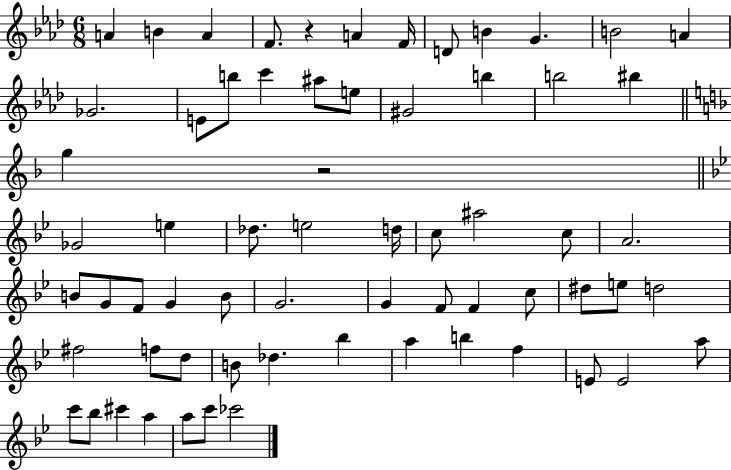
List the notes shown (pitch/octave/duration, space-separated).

A4/q B4/q A4/q F4/e. R/q A4/q F4/s D4/e B4/q G4/q. B4/h A4/q Gb4/h. E4/e B5/e C6/q A#5/e E5/e G#4/h B5/q B5/h B#5/q G5/q R/h Gb4/h E5/q Db5/e. E5/h D5/s C5/e A#5/h C5/e A4/h. B4/e G4/e F4/e G4/q B4/e G4/h. G4/q F4/e F4/q C5/e D#5/e E5/e D5/h F#5/h F5/e D5/e B4/e Db5/q. Bb5/q A5/q B5/q F5/q E4/e E4/h A5/e C6/e Bb5/e C#6/q A5/q A5/e C6/e Cb6/h